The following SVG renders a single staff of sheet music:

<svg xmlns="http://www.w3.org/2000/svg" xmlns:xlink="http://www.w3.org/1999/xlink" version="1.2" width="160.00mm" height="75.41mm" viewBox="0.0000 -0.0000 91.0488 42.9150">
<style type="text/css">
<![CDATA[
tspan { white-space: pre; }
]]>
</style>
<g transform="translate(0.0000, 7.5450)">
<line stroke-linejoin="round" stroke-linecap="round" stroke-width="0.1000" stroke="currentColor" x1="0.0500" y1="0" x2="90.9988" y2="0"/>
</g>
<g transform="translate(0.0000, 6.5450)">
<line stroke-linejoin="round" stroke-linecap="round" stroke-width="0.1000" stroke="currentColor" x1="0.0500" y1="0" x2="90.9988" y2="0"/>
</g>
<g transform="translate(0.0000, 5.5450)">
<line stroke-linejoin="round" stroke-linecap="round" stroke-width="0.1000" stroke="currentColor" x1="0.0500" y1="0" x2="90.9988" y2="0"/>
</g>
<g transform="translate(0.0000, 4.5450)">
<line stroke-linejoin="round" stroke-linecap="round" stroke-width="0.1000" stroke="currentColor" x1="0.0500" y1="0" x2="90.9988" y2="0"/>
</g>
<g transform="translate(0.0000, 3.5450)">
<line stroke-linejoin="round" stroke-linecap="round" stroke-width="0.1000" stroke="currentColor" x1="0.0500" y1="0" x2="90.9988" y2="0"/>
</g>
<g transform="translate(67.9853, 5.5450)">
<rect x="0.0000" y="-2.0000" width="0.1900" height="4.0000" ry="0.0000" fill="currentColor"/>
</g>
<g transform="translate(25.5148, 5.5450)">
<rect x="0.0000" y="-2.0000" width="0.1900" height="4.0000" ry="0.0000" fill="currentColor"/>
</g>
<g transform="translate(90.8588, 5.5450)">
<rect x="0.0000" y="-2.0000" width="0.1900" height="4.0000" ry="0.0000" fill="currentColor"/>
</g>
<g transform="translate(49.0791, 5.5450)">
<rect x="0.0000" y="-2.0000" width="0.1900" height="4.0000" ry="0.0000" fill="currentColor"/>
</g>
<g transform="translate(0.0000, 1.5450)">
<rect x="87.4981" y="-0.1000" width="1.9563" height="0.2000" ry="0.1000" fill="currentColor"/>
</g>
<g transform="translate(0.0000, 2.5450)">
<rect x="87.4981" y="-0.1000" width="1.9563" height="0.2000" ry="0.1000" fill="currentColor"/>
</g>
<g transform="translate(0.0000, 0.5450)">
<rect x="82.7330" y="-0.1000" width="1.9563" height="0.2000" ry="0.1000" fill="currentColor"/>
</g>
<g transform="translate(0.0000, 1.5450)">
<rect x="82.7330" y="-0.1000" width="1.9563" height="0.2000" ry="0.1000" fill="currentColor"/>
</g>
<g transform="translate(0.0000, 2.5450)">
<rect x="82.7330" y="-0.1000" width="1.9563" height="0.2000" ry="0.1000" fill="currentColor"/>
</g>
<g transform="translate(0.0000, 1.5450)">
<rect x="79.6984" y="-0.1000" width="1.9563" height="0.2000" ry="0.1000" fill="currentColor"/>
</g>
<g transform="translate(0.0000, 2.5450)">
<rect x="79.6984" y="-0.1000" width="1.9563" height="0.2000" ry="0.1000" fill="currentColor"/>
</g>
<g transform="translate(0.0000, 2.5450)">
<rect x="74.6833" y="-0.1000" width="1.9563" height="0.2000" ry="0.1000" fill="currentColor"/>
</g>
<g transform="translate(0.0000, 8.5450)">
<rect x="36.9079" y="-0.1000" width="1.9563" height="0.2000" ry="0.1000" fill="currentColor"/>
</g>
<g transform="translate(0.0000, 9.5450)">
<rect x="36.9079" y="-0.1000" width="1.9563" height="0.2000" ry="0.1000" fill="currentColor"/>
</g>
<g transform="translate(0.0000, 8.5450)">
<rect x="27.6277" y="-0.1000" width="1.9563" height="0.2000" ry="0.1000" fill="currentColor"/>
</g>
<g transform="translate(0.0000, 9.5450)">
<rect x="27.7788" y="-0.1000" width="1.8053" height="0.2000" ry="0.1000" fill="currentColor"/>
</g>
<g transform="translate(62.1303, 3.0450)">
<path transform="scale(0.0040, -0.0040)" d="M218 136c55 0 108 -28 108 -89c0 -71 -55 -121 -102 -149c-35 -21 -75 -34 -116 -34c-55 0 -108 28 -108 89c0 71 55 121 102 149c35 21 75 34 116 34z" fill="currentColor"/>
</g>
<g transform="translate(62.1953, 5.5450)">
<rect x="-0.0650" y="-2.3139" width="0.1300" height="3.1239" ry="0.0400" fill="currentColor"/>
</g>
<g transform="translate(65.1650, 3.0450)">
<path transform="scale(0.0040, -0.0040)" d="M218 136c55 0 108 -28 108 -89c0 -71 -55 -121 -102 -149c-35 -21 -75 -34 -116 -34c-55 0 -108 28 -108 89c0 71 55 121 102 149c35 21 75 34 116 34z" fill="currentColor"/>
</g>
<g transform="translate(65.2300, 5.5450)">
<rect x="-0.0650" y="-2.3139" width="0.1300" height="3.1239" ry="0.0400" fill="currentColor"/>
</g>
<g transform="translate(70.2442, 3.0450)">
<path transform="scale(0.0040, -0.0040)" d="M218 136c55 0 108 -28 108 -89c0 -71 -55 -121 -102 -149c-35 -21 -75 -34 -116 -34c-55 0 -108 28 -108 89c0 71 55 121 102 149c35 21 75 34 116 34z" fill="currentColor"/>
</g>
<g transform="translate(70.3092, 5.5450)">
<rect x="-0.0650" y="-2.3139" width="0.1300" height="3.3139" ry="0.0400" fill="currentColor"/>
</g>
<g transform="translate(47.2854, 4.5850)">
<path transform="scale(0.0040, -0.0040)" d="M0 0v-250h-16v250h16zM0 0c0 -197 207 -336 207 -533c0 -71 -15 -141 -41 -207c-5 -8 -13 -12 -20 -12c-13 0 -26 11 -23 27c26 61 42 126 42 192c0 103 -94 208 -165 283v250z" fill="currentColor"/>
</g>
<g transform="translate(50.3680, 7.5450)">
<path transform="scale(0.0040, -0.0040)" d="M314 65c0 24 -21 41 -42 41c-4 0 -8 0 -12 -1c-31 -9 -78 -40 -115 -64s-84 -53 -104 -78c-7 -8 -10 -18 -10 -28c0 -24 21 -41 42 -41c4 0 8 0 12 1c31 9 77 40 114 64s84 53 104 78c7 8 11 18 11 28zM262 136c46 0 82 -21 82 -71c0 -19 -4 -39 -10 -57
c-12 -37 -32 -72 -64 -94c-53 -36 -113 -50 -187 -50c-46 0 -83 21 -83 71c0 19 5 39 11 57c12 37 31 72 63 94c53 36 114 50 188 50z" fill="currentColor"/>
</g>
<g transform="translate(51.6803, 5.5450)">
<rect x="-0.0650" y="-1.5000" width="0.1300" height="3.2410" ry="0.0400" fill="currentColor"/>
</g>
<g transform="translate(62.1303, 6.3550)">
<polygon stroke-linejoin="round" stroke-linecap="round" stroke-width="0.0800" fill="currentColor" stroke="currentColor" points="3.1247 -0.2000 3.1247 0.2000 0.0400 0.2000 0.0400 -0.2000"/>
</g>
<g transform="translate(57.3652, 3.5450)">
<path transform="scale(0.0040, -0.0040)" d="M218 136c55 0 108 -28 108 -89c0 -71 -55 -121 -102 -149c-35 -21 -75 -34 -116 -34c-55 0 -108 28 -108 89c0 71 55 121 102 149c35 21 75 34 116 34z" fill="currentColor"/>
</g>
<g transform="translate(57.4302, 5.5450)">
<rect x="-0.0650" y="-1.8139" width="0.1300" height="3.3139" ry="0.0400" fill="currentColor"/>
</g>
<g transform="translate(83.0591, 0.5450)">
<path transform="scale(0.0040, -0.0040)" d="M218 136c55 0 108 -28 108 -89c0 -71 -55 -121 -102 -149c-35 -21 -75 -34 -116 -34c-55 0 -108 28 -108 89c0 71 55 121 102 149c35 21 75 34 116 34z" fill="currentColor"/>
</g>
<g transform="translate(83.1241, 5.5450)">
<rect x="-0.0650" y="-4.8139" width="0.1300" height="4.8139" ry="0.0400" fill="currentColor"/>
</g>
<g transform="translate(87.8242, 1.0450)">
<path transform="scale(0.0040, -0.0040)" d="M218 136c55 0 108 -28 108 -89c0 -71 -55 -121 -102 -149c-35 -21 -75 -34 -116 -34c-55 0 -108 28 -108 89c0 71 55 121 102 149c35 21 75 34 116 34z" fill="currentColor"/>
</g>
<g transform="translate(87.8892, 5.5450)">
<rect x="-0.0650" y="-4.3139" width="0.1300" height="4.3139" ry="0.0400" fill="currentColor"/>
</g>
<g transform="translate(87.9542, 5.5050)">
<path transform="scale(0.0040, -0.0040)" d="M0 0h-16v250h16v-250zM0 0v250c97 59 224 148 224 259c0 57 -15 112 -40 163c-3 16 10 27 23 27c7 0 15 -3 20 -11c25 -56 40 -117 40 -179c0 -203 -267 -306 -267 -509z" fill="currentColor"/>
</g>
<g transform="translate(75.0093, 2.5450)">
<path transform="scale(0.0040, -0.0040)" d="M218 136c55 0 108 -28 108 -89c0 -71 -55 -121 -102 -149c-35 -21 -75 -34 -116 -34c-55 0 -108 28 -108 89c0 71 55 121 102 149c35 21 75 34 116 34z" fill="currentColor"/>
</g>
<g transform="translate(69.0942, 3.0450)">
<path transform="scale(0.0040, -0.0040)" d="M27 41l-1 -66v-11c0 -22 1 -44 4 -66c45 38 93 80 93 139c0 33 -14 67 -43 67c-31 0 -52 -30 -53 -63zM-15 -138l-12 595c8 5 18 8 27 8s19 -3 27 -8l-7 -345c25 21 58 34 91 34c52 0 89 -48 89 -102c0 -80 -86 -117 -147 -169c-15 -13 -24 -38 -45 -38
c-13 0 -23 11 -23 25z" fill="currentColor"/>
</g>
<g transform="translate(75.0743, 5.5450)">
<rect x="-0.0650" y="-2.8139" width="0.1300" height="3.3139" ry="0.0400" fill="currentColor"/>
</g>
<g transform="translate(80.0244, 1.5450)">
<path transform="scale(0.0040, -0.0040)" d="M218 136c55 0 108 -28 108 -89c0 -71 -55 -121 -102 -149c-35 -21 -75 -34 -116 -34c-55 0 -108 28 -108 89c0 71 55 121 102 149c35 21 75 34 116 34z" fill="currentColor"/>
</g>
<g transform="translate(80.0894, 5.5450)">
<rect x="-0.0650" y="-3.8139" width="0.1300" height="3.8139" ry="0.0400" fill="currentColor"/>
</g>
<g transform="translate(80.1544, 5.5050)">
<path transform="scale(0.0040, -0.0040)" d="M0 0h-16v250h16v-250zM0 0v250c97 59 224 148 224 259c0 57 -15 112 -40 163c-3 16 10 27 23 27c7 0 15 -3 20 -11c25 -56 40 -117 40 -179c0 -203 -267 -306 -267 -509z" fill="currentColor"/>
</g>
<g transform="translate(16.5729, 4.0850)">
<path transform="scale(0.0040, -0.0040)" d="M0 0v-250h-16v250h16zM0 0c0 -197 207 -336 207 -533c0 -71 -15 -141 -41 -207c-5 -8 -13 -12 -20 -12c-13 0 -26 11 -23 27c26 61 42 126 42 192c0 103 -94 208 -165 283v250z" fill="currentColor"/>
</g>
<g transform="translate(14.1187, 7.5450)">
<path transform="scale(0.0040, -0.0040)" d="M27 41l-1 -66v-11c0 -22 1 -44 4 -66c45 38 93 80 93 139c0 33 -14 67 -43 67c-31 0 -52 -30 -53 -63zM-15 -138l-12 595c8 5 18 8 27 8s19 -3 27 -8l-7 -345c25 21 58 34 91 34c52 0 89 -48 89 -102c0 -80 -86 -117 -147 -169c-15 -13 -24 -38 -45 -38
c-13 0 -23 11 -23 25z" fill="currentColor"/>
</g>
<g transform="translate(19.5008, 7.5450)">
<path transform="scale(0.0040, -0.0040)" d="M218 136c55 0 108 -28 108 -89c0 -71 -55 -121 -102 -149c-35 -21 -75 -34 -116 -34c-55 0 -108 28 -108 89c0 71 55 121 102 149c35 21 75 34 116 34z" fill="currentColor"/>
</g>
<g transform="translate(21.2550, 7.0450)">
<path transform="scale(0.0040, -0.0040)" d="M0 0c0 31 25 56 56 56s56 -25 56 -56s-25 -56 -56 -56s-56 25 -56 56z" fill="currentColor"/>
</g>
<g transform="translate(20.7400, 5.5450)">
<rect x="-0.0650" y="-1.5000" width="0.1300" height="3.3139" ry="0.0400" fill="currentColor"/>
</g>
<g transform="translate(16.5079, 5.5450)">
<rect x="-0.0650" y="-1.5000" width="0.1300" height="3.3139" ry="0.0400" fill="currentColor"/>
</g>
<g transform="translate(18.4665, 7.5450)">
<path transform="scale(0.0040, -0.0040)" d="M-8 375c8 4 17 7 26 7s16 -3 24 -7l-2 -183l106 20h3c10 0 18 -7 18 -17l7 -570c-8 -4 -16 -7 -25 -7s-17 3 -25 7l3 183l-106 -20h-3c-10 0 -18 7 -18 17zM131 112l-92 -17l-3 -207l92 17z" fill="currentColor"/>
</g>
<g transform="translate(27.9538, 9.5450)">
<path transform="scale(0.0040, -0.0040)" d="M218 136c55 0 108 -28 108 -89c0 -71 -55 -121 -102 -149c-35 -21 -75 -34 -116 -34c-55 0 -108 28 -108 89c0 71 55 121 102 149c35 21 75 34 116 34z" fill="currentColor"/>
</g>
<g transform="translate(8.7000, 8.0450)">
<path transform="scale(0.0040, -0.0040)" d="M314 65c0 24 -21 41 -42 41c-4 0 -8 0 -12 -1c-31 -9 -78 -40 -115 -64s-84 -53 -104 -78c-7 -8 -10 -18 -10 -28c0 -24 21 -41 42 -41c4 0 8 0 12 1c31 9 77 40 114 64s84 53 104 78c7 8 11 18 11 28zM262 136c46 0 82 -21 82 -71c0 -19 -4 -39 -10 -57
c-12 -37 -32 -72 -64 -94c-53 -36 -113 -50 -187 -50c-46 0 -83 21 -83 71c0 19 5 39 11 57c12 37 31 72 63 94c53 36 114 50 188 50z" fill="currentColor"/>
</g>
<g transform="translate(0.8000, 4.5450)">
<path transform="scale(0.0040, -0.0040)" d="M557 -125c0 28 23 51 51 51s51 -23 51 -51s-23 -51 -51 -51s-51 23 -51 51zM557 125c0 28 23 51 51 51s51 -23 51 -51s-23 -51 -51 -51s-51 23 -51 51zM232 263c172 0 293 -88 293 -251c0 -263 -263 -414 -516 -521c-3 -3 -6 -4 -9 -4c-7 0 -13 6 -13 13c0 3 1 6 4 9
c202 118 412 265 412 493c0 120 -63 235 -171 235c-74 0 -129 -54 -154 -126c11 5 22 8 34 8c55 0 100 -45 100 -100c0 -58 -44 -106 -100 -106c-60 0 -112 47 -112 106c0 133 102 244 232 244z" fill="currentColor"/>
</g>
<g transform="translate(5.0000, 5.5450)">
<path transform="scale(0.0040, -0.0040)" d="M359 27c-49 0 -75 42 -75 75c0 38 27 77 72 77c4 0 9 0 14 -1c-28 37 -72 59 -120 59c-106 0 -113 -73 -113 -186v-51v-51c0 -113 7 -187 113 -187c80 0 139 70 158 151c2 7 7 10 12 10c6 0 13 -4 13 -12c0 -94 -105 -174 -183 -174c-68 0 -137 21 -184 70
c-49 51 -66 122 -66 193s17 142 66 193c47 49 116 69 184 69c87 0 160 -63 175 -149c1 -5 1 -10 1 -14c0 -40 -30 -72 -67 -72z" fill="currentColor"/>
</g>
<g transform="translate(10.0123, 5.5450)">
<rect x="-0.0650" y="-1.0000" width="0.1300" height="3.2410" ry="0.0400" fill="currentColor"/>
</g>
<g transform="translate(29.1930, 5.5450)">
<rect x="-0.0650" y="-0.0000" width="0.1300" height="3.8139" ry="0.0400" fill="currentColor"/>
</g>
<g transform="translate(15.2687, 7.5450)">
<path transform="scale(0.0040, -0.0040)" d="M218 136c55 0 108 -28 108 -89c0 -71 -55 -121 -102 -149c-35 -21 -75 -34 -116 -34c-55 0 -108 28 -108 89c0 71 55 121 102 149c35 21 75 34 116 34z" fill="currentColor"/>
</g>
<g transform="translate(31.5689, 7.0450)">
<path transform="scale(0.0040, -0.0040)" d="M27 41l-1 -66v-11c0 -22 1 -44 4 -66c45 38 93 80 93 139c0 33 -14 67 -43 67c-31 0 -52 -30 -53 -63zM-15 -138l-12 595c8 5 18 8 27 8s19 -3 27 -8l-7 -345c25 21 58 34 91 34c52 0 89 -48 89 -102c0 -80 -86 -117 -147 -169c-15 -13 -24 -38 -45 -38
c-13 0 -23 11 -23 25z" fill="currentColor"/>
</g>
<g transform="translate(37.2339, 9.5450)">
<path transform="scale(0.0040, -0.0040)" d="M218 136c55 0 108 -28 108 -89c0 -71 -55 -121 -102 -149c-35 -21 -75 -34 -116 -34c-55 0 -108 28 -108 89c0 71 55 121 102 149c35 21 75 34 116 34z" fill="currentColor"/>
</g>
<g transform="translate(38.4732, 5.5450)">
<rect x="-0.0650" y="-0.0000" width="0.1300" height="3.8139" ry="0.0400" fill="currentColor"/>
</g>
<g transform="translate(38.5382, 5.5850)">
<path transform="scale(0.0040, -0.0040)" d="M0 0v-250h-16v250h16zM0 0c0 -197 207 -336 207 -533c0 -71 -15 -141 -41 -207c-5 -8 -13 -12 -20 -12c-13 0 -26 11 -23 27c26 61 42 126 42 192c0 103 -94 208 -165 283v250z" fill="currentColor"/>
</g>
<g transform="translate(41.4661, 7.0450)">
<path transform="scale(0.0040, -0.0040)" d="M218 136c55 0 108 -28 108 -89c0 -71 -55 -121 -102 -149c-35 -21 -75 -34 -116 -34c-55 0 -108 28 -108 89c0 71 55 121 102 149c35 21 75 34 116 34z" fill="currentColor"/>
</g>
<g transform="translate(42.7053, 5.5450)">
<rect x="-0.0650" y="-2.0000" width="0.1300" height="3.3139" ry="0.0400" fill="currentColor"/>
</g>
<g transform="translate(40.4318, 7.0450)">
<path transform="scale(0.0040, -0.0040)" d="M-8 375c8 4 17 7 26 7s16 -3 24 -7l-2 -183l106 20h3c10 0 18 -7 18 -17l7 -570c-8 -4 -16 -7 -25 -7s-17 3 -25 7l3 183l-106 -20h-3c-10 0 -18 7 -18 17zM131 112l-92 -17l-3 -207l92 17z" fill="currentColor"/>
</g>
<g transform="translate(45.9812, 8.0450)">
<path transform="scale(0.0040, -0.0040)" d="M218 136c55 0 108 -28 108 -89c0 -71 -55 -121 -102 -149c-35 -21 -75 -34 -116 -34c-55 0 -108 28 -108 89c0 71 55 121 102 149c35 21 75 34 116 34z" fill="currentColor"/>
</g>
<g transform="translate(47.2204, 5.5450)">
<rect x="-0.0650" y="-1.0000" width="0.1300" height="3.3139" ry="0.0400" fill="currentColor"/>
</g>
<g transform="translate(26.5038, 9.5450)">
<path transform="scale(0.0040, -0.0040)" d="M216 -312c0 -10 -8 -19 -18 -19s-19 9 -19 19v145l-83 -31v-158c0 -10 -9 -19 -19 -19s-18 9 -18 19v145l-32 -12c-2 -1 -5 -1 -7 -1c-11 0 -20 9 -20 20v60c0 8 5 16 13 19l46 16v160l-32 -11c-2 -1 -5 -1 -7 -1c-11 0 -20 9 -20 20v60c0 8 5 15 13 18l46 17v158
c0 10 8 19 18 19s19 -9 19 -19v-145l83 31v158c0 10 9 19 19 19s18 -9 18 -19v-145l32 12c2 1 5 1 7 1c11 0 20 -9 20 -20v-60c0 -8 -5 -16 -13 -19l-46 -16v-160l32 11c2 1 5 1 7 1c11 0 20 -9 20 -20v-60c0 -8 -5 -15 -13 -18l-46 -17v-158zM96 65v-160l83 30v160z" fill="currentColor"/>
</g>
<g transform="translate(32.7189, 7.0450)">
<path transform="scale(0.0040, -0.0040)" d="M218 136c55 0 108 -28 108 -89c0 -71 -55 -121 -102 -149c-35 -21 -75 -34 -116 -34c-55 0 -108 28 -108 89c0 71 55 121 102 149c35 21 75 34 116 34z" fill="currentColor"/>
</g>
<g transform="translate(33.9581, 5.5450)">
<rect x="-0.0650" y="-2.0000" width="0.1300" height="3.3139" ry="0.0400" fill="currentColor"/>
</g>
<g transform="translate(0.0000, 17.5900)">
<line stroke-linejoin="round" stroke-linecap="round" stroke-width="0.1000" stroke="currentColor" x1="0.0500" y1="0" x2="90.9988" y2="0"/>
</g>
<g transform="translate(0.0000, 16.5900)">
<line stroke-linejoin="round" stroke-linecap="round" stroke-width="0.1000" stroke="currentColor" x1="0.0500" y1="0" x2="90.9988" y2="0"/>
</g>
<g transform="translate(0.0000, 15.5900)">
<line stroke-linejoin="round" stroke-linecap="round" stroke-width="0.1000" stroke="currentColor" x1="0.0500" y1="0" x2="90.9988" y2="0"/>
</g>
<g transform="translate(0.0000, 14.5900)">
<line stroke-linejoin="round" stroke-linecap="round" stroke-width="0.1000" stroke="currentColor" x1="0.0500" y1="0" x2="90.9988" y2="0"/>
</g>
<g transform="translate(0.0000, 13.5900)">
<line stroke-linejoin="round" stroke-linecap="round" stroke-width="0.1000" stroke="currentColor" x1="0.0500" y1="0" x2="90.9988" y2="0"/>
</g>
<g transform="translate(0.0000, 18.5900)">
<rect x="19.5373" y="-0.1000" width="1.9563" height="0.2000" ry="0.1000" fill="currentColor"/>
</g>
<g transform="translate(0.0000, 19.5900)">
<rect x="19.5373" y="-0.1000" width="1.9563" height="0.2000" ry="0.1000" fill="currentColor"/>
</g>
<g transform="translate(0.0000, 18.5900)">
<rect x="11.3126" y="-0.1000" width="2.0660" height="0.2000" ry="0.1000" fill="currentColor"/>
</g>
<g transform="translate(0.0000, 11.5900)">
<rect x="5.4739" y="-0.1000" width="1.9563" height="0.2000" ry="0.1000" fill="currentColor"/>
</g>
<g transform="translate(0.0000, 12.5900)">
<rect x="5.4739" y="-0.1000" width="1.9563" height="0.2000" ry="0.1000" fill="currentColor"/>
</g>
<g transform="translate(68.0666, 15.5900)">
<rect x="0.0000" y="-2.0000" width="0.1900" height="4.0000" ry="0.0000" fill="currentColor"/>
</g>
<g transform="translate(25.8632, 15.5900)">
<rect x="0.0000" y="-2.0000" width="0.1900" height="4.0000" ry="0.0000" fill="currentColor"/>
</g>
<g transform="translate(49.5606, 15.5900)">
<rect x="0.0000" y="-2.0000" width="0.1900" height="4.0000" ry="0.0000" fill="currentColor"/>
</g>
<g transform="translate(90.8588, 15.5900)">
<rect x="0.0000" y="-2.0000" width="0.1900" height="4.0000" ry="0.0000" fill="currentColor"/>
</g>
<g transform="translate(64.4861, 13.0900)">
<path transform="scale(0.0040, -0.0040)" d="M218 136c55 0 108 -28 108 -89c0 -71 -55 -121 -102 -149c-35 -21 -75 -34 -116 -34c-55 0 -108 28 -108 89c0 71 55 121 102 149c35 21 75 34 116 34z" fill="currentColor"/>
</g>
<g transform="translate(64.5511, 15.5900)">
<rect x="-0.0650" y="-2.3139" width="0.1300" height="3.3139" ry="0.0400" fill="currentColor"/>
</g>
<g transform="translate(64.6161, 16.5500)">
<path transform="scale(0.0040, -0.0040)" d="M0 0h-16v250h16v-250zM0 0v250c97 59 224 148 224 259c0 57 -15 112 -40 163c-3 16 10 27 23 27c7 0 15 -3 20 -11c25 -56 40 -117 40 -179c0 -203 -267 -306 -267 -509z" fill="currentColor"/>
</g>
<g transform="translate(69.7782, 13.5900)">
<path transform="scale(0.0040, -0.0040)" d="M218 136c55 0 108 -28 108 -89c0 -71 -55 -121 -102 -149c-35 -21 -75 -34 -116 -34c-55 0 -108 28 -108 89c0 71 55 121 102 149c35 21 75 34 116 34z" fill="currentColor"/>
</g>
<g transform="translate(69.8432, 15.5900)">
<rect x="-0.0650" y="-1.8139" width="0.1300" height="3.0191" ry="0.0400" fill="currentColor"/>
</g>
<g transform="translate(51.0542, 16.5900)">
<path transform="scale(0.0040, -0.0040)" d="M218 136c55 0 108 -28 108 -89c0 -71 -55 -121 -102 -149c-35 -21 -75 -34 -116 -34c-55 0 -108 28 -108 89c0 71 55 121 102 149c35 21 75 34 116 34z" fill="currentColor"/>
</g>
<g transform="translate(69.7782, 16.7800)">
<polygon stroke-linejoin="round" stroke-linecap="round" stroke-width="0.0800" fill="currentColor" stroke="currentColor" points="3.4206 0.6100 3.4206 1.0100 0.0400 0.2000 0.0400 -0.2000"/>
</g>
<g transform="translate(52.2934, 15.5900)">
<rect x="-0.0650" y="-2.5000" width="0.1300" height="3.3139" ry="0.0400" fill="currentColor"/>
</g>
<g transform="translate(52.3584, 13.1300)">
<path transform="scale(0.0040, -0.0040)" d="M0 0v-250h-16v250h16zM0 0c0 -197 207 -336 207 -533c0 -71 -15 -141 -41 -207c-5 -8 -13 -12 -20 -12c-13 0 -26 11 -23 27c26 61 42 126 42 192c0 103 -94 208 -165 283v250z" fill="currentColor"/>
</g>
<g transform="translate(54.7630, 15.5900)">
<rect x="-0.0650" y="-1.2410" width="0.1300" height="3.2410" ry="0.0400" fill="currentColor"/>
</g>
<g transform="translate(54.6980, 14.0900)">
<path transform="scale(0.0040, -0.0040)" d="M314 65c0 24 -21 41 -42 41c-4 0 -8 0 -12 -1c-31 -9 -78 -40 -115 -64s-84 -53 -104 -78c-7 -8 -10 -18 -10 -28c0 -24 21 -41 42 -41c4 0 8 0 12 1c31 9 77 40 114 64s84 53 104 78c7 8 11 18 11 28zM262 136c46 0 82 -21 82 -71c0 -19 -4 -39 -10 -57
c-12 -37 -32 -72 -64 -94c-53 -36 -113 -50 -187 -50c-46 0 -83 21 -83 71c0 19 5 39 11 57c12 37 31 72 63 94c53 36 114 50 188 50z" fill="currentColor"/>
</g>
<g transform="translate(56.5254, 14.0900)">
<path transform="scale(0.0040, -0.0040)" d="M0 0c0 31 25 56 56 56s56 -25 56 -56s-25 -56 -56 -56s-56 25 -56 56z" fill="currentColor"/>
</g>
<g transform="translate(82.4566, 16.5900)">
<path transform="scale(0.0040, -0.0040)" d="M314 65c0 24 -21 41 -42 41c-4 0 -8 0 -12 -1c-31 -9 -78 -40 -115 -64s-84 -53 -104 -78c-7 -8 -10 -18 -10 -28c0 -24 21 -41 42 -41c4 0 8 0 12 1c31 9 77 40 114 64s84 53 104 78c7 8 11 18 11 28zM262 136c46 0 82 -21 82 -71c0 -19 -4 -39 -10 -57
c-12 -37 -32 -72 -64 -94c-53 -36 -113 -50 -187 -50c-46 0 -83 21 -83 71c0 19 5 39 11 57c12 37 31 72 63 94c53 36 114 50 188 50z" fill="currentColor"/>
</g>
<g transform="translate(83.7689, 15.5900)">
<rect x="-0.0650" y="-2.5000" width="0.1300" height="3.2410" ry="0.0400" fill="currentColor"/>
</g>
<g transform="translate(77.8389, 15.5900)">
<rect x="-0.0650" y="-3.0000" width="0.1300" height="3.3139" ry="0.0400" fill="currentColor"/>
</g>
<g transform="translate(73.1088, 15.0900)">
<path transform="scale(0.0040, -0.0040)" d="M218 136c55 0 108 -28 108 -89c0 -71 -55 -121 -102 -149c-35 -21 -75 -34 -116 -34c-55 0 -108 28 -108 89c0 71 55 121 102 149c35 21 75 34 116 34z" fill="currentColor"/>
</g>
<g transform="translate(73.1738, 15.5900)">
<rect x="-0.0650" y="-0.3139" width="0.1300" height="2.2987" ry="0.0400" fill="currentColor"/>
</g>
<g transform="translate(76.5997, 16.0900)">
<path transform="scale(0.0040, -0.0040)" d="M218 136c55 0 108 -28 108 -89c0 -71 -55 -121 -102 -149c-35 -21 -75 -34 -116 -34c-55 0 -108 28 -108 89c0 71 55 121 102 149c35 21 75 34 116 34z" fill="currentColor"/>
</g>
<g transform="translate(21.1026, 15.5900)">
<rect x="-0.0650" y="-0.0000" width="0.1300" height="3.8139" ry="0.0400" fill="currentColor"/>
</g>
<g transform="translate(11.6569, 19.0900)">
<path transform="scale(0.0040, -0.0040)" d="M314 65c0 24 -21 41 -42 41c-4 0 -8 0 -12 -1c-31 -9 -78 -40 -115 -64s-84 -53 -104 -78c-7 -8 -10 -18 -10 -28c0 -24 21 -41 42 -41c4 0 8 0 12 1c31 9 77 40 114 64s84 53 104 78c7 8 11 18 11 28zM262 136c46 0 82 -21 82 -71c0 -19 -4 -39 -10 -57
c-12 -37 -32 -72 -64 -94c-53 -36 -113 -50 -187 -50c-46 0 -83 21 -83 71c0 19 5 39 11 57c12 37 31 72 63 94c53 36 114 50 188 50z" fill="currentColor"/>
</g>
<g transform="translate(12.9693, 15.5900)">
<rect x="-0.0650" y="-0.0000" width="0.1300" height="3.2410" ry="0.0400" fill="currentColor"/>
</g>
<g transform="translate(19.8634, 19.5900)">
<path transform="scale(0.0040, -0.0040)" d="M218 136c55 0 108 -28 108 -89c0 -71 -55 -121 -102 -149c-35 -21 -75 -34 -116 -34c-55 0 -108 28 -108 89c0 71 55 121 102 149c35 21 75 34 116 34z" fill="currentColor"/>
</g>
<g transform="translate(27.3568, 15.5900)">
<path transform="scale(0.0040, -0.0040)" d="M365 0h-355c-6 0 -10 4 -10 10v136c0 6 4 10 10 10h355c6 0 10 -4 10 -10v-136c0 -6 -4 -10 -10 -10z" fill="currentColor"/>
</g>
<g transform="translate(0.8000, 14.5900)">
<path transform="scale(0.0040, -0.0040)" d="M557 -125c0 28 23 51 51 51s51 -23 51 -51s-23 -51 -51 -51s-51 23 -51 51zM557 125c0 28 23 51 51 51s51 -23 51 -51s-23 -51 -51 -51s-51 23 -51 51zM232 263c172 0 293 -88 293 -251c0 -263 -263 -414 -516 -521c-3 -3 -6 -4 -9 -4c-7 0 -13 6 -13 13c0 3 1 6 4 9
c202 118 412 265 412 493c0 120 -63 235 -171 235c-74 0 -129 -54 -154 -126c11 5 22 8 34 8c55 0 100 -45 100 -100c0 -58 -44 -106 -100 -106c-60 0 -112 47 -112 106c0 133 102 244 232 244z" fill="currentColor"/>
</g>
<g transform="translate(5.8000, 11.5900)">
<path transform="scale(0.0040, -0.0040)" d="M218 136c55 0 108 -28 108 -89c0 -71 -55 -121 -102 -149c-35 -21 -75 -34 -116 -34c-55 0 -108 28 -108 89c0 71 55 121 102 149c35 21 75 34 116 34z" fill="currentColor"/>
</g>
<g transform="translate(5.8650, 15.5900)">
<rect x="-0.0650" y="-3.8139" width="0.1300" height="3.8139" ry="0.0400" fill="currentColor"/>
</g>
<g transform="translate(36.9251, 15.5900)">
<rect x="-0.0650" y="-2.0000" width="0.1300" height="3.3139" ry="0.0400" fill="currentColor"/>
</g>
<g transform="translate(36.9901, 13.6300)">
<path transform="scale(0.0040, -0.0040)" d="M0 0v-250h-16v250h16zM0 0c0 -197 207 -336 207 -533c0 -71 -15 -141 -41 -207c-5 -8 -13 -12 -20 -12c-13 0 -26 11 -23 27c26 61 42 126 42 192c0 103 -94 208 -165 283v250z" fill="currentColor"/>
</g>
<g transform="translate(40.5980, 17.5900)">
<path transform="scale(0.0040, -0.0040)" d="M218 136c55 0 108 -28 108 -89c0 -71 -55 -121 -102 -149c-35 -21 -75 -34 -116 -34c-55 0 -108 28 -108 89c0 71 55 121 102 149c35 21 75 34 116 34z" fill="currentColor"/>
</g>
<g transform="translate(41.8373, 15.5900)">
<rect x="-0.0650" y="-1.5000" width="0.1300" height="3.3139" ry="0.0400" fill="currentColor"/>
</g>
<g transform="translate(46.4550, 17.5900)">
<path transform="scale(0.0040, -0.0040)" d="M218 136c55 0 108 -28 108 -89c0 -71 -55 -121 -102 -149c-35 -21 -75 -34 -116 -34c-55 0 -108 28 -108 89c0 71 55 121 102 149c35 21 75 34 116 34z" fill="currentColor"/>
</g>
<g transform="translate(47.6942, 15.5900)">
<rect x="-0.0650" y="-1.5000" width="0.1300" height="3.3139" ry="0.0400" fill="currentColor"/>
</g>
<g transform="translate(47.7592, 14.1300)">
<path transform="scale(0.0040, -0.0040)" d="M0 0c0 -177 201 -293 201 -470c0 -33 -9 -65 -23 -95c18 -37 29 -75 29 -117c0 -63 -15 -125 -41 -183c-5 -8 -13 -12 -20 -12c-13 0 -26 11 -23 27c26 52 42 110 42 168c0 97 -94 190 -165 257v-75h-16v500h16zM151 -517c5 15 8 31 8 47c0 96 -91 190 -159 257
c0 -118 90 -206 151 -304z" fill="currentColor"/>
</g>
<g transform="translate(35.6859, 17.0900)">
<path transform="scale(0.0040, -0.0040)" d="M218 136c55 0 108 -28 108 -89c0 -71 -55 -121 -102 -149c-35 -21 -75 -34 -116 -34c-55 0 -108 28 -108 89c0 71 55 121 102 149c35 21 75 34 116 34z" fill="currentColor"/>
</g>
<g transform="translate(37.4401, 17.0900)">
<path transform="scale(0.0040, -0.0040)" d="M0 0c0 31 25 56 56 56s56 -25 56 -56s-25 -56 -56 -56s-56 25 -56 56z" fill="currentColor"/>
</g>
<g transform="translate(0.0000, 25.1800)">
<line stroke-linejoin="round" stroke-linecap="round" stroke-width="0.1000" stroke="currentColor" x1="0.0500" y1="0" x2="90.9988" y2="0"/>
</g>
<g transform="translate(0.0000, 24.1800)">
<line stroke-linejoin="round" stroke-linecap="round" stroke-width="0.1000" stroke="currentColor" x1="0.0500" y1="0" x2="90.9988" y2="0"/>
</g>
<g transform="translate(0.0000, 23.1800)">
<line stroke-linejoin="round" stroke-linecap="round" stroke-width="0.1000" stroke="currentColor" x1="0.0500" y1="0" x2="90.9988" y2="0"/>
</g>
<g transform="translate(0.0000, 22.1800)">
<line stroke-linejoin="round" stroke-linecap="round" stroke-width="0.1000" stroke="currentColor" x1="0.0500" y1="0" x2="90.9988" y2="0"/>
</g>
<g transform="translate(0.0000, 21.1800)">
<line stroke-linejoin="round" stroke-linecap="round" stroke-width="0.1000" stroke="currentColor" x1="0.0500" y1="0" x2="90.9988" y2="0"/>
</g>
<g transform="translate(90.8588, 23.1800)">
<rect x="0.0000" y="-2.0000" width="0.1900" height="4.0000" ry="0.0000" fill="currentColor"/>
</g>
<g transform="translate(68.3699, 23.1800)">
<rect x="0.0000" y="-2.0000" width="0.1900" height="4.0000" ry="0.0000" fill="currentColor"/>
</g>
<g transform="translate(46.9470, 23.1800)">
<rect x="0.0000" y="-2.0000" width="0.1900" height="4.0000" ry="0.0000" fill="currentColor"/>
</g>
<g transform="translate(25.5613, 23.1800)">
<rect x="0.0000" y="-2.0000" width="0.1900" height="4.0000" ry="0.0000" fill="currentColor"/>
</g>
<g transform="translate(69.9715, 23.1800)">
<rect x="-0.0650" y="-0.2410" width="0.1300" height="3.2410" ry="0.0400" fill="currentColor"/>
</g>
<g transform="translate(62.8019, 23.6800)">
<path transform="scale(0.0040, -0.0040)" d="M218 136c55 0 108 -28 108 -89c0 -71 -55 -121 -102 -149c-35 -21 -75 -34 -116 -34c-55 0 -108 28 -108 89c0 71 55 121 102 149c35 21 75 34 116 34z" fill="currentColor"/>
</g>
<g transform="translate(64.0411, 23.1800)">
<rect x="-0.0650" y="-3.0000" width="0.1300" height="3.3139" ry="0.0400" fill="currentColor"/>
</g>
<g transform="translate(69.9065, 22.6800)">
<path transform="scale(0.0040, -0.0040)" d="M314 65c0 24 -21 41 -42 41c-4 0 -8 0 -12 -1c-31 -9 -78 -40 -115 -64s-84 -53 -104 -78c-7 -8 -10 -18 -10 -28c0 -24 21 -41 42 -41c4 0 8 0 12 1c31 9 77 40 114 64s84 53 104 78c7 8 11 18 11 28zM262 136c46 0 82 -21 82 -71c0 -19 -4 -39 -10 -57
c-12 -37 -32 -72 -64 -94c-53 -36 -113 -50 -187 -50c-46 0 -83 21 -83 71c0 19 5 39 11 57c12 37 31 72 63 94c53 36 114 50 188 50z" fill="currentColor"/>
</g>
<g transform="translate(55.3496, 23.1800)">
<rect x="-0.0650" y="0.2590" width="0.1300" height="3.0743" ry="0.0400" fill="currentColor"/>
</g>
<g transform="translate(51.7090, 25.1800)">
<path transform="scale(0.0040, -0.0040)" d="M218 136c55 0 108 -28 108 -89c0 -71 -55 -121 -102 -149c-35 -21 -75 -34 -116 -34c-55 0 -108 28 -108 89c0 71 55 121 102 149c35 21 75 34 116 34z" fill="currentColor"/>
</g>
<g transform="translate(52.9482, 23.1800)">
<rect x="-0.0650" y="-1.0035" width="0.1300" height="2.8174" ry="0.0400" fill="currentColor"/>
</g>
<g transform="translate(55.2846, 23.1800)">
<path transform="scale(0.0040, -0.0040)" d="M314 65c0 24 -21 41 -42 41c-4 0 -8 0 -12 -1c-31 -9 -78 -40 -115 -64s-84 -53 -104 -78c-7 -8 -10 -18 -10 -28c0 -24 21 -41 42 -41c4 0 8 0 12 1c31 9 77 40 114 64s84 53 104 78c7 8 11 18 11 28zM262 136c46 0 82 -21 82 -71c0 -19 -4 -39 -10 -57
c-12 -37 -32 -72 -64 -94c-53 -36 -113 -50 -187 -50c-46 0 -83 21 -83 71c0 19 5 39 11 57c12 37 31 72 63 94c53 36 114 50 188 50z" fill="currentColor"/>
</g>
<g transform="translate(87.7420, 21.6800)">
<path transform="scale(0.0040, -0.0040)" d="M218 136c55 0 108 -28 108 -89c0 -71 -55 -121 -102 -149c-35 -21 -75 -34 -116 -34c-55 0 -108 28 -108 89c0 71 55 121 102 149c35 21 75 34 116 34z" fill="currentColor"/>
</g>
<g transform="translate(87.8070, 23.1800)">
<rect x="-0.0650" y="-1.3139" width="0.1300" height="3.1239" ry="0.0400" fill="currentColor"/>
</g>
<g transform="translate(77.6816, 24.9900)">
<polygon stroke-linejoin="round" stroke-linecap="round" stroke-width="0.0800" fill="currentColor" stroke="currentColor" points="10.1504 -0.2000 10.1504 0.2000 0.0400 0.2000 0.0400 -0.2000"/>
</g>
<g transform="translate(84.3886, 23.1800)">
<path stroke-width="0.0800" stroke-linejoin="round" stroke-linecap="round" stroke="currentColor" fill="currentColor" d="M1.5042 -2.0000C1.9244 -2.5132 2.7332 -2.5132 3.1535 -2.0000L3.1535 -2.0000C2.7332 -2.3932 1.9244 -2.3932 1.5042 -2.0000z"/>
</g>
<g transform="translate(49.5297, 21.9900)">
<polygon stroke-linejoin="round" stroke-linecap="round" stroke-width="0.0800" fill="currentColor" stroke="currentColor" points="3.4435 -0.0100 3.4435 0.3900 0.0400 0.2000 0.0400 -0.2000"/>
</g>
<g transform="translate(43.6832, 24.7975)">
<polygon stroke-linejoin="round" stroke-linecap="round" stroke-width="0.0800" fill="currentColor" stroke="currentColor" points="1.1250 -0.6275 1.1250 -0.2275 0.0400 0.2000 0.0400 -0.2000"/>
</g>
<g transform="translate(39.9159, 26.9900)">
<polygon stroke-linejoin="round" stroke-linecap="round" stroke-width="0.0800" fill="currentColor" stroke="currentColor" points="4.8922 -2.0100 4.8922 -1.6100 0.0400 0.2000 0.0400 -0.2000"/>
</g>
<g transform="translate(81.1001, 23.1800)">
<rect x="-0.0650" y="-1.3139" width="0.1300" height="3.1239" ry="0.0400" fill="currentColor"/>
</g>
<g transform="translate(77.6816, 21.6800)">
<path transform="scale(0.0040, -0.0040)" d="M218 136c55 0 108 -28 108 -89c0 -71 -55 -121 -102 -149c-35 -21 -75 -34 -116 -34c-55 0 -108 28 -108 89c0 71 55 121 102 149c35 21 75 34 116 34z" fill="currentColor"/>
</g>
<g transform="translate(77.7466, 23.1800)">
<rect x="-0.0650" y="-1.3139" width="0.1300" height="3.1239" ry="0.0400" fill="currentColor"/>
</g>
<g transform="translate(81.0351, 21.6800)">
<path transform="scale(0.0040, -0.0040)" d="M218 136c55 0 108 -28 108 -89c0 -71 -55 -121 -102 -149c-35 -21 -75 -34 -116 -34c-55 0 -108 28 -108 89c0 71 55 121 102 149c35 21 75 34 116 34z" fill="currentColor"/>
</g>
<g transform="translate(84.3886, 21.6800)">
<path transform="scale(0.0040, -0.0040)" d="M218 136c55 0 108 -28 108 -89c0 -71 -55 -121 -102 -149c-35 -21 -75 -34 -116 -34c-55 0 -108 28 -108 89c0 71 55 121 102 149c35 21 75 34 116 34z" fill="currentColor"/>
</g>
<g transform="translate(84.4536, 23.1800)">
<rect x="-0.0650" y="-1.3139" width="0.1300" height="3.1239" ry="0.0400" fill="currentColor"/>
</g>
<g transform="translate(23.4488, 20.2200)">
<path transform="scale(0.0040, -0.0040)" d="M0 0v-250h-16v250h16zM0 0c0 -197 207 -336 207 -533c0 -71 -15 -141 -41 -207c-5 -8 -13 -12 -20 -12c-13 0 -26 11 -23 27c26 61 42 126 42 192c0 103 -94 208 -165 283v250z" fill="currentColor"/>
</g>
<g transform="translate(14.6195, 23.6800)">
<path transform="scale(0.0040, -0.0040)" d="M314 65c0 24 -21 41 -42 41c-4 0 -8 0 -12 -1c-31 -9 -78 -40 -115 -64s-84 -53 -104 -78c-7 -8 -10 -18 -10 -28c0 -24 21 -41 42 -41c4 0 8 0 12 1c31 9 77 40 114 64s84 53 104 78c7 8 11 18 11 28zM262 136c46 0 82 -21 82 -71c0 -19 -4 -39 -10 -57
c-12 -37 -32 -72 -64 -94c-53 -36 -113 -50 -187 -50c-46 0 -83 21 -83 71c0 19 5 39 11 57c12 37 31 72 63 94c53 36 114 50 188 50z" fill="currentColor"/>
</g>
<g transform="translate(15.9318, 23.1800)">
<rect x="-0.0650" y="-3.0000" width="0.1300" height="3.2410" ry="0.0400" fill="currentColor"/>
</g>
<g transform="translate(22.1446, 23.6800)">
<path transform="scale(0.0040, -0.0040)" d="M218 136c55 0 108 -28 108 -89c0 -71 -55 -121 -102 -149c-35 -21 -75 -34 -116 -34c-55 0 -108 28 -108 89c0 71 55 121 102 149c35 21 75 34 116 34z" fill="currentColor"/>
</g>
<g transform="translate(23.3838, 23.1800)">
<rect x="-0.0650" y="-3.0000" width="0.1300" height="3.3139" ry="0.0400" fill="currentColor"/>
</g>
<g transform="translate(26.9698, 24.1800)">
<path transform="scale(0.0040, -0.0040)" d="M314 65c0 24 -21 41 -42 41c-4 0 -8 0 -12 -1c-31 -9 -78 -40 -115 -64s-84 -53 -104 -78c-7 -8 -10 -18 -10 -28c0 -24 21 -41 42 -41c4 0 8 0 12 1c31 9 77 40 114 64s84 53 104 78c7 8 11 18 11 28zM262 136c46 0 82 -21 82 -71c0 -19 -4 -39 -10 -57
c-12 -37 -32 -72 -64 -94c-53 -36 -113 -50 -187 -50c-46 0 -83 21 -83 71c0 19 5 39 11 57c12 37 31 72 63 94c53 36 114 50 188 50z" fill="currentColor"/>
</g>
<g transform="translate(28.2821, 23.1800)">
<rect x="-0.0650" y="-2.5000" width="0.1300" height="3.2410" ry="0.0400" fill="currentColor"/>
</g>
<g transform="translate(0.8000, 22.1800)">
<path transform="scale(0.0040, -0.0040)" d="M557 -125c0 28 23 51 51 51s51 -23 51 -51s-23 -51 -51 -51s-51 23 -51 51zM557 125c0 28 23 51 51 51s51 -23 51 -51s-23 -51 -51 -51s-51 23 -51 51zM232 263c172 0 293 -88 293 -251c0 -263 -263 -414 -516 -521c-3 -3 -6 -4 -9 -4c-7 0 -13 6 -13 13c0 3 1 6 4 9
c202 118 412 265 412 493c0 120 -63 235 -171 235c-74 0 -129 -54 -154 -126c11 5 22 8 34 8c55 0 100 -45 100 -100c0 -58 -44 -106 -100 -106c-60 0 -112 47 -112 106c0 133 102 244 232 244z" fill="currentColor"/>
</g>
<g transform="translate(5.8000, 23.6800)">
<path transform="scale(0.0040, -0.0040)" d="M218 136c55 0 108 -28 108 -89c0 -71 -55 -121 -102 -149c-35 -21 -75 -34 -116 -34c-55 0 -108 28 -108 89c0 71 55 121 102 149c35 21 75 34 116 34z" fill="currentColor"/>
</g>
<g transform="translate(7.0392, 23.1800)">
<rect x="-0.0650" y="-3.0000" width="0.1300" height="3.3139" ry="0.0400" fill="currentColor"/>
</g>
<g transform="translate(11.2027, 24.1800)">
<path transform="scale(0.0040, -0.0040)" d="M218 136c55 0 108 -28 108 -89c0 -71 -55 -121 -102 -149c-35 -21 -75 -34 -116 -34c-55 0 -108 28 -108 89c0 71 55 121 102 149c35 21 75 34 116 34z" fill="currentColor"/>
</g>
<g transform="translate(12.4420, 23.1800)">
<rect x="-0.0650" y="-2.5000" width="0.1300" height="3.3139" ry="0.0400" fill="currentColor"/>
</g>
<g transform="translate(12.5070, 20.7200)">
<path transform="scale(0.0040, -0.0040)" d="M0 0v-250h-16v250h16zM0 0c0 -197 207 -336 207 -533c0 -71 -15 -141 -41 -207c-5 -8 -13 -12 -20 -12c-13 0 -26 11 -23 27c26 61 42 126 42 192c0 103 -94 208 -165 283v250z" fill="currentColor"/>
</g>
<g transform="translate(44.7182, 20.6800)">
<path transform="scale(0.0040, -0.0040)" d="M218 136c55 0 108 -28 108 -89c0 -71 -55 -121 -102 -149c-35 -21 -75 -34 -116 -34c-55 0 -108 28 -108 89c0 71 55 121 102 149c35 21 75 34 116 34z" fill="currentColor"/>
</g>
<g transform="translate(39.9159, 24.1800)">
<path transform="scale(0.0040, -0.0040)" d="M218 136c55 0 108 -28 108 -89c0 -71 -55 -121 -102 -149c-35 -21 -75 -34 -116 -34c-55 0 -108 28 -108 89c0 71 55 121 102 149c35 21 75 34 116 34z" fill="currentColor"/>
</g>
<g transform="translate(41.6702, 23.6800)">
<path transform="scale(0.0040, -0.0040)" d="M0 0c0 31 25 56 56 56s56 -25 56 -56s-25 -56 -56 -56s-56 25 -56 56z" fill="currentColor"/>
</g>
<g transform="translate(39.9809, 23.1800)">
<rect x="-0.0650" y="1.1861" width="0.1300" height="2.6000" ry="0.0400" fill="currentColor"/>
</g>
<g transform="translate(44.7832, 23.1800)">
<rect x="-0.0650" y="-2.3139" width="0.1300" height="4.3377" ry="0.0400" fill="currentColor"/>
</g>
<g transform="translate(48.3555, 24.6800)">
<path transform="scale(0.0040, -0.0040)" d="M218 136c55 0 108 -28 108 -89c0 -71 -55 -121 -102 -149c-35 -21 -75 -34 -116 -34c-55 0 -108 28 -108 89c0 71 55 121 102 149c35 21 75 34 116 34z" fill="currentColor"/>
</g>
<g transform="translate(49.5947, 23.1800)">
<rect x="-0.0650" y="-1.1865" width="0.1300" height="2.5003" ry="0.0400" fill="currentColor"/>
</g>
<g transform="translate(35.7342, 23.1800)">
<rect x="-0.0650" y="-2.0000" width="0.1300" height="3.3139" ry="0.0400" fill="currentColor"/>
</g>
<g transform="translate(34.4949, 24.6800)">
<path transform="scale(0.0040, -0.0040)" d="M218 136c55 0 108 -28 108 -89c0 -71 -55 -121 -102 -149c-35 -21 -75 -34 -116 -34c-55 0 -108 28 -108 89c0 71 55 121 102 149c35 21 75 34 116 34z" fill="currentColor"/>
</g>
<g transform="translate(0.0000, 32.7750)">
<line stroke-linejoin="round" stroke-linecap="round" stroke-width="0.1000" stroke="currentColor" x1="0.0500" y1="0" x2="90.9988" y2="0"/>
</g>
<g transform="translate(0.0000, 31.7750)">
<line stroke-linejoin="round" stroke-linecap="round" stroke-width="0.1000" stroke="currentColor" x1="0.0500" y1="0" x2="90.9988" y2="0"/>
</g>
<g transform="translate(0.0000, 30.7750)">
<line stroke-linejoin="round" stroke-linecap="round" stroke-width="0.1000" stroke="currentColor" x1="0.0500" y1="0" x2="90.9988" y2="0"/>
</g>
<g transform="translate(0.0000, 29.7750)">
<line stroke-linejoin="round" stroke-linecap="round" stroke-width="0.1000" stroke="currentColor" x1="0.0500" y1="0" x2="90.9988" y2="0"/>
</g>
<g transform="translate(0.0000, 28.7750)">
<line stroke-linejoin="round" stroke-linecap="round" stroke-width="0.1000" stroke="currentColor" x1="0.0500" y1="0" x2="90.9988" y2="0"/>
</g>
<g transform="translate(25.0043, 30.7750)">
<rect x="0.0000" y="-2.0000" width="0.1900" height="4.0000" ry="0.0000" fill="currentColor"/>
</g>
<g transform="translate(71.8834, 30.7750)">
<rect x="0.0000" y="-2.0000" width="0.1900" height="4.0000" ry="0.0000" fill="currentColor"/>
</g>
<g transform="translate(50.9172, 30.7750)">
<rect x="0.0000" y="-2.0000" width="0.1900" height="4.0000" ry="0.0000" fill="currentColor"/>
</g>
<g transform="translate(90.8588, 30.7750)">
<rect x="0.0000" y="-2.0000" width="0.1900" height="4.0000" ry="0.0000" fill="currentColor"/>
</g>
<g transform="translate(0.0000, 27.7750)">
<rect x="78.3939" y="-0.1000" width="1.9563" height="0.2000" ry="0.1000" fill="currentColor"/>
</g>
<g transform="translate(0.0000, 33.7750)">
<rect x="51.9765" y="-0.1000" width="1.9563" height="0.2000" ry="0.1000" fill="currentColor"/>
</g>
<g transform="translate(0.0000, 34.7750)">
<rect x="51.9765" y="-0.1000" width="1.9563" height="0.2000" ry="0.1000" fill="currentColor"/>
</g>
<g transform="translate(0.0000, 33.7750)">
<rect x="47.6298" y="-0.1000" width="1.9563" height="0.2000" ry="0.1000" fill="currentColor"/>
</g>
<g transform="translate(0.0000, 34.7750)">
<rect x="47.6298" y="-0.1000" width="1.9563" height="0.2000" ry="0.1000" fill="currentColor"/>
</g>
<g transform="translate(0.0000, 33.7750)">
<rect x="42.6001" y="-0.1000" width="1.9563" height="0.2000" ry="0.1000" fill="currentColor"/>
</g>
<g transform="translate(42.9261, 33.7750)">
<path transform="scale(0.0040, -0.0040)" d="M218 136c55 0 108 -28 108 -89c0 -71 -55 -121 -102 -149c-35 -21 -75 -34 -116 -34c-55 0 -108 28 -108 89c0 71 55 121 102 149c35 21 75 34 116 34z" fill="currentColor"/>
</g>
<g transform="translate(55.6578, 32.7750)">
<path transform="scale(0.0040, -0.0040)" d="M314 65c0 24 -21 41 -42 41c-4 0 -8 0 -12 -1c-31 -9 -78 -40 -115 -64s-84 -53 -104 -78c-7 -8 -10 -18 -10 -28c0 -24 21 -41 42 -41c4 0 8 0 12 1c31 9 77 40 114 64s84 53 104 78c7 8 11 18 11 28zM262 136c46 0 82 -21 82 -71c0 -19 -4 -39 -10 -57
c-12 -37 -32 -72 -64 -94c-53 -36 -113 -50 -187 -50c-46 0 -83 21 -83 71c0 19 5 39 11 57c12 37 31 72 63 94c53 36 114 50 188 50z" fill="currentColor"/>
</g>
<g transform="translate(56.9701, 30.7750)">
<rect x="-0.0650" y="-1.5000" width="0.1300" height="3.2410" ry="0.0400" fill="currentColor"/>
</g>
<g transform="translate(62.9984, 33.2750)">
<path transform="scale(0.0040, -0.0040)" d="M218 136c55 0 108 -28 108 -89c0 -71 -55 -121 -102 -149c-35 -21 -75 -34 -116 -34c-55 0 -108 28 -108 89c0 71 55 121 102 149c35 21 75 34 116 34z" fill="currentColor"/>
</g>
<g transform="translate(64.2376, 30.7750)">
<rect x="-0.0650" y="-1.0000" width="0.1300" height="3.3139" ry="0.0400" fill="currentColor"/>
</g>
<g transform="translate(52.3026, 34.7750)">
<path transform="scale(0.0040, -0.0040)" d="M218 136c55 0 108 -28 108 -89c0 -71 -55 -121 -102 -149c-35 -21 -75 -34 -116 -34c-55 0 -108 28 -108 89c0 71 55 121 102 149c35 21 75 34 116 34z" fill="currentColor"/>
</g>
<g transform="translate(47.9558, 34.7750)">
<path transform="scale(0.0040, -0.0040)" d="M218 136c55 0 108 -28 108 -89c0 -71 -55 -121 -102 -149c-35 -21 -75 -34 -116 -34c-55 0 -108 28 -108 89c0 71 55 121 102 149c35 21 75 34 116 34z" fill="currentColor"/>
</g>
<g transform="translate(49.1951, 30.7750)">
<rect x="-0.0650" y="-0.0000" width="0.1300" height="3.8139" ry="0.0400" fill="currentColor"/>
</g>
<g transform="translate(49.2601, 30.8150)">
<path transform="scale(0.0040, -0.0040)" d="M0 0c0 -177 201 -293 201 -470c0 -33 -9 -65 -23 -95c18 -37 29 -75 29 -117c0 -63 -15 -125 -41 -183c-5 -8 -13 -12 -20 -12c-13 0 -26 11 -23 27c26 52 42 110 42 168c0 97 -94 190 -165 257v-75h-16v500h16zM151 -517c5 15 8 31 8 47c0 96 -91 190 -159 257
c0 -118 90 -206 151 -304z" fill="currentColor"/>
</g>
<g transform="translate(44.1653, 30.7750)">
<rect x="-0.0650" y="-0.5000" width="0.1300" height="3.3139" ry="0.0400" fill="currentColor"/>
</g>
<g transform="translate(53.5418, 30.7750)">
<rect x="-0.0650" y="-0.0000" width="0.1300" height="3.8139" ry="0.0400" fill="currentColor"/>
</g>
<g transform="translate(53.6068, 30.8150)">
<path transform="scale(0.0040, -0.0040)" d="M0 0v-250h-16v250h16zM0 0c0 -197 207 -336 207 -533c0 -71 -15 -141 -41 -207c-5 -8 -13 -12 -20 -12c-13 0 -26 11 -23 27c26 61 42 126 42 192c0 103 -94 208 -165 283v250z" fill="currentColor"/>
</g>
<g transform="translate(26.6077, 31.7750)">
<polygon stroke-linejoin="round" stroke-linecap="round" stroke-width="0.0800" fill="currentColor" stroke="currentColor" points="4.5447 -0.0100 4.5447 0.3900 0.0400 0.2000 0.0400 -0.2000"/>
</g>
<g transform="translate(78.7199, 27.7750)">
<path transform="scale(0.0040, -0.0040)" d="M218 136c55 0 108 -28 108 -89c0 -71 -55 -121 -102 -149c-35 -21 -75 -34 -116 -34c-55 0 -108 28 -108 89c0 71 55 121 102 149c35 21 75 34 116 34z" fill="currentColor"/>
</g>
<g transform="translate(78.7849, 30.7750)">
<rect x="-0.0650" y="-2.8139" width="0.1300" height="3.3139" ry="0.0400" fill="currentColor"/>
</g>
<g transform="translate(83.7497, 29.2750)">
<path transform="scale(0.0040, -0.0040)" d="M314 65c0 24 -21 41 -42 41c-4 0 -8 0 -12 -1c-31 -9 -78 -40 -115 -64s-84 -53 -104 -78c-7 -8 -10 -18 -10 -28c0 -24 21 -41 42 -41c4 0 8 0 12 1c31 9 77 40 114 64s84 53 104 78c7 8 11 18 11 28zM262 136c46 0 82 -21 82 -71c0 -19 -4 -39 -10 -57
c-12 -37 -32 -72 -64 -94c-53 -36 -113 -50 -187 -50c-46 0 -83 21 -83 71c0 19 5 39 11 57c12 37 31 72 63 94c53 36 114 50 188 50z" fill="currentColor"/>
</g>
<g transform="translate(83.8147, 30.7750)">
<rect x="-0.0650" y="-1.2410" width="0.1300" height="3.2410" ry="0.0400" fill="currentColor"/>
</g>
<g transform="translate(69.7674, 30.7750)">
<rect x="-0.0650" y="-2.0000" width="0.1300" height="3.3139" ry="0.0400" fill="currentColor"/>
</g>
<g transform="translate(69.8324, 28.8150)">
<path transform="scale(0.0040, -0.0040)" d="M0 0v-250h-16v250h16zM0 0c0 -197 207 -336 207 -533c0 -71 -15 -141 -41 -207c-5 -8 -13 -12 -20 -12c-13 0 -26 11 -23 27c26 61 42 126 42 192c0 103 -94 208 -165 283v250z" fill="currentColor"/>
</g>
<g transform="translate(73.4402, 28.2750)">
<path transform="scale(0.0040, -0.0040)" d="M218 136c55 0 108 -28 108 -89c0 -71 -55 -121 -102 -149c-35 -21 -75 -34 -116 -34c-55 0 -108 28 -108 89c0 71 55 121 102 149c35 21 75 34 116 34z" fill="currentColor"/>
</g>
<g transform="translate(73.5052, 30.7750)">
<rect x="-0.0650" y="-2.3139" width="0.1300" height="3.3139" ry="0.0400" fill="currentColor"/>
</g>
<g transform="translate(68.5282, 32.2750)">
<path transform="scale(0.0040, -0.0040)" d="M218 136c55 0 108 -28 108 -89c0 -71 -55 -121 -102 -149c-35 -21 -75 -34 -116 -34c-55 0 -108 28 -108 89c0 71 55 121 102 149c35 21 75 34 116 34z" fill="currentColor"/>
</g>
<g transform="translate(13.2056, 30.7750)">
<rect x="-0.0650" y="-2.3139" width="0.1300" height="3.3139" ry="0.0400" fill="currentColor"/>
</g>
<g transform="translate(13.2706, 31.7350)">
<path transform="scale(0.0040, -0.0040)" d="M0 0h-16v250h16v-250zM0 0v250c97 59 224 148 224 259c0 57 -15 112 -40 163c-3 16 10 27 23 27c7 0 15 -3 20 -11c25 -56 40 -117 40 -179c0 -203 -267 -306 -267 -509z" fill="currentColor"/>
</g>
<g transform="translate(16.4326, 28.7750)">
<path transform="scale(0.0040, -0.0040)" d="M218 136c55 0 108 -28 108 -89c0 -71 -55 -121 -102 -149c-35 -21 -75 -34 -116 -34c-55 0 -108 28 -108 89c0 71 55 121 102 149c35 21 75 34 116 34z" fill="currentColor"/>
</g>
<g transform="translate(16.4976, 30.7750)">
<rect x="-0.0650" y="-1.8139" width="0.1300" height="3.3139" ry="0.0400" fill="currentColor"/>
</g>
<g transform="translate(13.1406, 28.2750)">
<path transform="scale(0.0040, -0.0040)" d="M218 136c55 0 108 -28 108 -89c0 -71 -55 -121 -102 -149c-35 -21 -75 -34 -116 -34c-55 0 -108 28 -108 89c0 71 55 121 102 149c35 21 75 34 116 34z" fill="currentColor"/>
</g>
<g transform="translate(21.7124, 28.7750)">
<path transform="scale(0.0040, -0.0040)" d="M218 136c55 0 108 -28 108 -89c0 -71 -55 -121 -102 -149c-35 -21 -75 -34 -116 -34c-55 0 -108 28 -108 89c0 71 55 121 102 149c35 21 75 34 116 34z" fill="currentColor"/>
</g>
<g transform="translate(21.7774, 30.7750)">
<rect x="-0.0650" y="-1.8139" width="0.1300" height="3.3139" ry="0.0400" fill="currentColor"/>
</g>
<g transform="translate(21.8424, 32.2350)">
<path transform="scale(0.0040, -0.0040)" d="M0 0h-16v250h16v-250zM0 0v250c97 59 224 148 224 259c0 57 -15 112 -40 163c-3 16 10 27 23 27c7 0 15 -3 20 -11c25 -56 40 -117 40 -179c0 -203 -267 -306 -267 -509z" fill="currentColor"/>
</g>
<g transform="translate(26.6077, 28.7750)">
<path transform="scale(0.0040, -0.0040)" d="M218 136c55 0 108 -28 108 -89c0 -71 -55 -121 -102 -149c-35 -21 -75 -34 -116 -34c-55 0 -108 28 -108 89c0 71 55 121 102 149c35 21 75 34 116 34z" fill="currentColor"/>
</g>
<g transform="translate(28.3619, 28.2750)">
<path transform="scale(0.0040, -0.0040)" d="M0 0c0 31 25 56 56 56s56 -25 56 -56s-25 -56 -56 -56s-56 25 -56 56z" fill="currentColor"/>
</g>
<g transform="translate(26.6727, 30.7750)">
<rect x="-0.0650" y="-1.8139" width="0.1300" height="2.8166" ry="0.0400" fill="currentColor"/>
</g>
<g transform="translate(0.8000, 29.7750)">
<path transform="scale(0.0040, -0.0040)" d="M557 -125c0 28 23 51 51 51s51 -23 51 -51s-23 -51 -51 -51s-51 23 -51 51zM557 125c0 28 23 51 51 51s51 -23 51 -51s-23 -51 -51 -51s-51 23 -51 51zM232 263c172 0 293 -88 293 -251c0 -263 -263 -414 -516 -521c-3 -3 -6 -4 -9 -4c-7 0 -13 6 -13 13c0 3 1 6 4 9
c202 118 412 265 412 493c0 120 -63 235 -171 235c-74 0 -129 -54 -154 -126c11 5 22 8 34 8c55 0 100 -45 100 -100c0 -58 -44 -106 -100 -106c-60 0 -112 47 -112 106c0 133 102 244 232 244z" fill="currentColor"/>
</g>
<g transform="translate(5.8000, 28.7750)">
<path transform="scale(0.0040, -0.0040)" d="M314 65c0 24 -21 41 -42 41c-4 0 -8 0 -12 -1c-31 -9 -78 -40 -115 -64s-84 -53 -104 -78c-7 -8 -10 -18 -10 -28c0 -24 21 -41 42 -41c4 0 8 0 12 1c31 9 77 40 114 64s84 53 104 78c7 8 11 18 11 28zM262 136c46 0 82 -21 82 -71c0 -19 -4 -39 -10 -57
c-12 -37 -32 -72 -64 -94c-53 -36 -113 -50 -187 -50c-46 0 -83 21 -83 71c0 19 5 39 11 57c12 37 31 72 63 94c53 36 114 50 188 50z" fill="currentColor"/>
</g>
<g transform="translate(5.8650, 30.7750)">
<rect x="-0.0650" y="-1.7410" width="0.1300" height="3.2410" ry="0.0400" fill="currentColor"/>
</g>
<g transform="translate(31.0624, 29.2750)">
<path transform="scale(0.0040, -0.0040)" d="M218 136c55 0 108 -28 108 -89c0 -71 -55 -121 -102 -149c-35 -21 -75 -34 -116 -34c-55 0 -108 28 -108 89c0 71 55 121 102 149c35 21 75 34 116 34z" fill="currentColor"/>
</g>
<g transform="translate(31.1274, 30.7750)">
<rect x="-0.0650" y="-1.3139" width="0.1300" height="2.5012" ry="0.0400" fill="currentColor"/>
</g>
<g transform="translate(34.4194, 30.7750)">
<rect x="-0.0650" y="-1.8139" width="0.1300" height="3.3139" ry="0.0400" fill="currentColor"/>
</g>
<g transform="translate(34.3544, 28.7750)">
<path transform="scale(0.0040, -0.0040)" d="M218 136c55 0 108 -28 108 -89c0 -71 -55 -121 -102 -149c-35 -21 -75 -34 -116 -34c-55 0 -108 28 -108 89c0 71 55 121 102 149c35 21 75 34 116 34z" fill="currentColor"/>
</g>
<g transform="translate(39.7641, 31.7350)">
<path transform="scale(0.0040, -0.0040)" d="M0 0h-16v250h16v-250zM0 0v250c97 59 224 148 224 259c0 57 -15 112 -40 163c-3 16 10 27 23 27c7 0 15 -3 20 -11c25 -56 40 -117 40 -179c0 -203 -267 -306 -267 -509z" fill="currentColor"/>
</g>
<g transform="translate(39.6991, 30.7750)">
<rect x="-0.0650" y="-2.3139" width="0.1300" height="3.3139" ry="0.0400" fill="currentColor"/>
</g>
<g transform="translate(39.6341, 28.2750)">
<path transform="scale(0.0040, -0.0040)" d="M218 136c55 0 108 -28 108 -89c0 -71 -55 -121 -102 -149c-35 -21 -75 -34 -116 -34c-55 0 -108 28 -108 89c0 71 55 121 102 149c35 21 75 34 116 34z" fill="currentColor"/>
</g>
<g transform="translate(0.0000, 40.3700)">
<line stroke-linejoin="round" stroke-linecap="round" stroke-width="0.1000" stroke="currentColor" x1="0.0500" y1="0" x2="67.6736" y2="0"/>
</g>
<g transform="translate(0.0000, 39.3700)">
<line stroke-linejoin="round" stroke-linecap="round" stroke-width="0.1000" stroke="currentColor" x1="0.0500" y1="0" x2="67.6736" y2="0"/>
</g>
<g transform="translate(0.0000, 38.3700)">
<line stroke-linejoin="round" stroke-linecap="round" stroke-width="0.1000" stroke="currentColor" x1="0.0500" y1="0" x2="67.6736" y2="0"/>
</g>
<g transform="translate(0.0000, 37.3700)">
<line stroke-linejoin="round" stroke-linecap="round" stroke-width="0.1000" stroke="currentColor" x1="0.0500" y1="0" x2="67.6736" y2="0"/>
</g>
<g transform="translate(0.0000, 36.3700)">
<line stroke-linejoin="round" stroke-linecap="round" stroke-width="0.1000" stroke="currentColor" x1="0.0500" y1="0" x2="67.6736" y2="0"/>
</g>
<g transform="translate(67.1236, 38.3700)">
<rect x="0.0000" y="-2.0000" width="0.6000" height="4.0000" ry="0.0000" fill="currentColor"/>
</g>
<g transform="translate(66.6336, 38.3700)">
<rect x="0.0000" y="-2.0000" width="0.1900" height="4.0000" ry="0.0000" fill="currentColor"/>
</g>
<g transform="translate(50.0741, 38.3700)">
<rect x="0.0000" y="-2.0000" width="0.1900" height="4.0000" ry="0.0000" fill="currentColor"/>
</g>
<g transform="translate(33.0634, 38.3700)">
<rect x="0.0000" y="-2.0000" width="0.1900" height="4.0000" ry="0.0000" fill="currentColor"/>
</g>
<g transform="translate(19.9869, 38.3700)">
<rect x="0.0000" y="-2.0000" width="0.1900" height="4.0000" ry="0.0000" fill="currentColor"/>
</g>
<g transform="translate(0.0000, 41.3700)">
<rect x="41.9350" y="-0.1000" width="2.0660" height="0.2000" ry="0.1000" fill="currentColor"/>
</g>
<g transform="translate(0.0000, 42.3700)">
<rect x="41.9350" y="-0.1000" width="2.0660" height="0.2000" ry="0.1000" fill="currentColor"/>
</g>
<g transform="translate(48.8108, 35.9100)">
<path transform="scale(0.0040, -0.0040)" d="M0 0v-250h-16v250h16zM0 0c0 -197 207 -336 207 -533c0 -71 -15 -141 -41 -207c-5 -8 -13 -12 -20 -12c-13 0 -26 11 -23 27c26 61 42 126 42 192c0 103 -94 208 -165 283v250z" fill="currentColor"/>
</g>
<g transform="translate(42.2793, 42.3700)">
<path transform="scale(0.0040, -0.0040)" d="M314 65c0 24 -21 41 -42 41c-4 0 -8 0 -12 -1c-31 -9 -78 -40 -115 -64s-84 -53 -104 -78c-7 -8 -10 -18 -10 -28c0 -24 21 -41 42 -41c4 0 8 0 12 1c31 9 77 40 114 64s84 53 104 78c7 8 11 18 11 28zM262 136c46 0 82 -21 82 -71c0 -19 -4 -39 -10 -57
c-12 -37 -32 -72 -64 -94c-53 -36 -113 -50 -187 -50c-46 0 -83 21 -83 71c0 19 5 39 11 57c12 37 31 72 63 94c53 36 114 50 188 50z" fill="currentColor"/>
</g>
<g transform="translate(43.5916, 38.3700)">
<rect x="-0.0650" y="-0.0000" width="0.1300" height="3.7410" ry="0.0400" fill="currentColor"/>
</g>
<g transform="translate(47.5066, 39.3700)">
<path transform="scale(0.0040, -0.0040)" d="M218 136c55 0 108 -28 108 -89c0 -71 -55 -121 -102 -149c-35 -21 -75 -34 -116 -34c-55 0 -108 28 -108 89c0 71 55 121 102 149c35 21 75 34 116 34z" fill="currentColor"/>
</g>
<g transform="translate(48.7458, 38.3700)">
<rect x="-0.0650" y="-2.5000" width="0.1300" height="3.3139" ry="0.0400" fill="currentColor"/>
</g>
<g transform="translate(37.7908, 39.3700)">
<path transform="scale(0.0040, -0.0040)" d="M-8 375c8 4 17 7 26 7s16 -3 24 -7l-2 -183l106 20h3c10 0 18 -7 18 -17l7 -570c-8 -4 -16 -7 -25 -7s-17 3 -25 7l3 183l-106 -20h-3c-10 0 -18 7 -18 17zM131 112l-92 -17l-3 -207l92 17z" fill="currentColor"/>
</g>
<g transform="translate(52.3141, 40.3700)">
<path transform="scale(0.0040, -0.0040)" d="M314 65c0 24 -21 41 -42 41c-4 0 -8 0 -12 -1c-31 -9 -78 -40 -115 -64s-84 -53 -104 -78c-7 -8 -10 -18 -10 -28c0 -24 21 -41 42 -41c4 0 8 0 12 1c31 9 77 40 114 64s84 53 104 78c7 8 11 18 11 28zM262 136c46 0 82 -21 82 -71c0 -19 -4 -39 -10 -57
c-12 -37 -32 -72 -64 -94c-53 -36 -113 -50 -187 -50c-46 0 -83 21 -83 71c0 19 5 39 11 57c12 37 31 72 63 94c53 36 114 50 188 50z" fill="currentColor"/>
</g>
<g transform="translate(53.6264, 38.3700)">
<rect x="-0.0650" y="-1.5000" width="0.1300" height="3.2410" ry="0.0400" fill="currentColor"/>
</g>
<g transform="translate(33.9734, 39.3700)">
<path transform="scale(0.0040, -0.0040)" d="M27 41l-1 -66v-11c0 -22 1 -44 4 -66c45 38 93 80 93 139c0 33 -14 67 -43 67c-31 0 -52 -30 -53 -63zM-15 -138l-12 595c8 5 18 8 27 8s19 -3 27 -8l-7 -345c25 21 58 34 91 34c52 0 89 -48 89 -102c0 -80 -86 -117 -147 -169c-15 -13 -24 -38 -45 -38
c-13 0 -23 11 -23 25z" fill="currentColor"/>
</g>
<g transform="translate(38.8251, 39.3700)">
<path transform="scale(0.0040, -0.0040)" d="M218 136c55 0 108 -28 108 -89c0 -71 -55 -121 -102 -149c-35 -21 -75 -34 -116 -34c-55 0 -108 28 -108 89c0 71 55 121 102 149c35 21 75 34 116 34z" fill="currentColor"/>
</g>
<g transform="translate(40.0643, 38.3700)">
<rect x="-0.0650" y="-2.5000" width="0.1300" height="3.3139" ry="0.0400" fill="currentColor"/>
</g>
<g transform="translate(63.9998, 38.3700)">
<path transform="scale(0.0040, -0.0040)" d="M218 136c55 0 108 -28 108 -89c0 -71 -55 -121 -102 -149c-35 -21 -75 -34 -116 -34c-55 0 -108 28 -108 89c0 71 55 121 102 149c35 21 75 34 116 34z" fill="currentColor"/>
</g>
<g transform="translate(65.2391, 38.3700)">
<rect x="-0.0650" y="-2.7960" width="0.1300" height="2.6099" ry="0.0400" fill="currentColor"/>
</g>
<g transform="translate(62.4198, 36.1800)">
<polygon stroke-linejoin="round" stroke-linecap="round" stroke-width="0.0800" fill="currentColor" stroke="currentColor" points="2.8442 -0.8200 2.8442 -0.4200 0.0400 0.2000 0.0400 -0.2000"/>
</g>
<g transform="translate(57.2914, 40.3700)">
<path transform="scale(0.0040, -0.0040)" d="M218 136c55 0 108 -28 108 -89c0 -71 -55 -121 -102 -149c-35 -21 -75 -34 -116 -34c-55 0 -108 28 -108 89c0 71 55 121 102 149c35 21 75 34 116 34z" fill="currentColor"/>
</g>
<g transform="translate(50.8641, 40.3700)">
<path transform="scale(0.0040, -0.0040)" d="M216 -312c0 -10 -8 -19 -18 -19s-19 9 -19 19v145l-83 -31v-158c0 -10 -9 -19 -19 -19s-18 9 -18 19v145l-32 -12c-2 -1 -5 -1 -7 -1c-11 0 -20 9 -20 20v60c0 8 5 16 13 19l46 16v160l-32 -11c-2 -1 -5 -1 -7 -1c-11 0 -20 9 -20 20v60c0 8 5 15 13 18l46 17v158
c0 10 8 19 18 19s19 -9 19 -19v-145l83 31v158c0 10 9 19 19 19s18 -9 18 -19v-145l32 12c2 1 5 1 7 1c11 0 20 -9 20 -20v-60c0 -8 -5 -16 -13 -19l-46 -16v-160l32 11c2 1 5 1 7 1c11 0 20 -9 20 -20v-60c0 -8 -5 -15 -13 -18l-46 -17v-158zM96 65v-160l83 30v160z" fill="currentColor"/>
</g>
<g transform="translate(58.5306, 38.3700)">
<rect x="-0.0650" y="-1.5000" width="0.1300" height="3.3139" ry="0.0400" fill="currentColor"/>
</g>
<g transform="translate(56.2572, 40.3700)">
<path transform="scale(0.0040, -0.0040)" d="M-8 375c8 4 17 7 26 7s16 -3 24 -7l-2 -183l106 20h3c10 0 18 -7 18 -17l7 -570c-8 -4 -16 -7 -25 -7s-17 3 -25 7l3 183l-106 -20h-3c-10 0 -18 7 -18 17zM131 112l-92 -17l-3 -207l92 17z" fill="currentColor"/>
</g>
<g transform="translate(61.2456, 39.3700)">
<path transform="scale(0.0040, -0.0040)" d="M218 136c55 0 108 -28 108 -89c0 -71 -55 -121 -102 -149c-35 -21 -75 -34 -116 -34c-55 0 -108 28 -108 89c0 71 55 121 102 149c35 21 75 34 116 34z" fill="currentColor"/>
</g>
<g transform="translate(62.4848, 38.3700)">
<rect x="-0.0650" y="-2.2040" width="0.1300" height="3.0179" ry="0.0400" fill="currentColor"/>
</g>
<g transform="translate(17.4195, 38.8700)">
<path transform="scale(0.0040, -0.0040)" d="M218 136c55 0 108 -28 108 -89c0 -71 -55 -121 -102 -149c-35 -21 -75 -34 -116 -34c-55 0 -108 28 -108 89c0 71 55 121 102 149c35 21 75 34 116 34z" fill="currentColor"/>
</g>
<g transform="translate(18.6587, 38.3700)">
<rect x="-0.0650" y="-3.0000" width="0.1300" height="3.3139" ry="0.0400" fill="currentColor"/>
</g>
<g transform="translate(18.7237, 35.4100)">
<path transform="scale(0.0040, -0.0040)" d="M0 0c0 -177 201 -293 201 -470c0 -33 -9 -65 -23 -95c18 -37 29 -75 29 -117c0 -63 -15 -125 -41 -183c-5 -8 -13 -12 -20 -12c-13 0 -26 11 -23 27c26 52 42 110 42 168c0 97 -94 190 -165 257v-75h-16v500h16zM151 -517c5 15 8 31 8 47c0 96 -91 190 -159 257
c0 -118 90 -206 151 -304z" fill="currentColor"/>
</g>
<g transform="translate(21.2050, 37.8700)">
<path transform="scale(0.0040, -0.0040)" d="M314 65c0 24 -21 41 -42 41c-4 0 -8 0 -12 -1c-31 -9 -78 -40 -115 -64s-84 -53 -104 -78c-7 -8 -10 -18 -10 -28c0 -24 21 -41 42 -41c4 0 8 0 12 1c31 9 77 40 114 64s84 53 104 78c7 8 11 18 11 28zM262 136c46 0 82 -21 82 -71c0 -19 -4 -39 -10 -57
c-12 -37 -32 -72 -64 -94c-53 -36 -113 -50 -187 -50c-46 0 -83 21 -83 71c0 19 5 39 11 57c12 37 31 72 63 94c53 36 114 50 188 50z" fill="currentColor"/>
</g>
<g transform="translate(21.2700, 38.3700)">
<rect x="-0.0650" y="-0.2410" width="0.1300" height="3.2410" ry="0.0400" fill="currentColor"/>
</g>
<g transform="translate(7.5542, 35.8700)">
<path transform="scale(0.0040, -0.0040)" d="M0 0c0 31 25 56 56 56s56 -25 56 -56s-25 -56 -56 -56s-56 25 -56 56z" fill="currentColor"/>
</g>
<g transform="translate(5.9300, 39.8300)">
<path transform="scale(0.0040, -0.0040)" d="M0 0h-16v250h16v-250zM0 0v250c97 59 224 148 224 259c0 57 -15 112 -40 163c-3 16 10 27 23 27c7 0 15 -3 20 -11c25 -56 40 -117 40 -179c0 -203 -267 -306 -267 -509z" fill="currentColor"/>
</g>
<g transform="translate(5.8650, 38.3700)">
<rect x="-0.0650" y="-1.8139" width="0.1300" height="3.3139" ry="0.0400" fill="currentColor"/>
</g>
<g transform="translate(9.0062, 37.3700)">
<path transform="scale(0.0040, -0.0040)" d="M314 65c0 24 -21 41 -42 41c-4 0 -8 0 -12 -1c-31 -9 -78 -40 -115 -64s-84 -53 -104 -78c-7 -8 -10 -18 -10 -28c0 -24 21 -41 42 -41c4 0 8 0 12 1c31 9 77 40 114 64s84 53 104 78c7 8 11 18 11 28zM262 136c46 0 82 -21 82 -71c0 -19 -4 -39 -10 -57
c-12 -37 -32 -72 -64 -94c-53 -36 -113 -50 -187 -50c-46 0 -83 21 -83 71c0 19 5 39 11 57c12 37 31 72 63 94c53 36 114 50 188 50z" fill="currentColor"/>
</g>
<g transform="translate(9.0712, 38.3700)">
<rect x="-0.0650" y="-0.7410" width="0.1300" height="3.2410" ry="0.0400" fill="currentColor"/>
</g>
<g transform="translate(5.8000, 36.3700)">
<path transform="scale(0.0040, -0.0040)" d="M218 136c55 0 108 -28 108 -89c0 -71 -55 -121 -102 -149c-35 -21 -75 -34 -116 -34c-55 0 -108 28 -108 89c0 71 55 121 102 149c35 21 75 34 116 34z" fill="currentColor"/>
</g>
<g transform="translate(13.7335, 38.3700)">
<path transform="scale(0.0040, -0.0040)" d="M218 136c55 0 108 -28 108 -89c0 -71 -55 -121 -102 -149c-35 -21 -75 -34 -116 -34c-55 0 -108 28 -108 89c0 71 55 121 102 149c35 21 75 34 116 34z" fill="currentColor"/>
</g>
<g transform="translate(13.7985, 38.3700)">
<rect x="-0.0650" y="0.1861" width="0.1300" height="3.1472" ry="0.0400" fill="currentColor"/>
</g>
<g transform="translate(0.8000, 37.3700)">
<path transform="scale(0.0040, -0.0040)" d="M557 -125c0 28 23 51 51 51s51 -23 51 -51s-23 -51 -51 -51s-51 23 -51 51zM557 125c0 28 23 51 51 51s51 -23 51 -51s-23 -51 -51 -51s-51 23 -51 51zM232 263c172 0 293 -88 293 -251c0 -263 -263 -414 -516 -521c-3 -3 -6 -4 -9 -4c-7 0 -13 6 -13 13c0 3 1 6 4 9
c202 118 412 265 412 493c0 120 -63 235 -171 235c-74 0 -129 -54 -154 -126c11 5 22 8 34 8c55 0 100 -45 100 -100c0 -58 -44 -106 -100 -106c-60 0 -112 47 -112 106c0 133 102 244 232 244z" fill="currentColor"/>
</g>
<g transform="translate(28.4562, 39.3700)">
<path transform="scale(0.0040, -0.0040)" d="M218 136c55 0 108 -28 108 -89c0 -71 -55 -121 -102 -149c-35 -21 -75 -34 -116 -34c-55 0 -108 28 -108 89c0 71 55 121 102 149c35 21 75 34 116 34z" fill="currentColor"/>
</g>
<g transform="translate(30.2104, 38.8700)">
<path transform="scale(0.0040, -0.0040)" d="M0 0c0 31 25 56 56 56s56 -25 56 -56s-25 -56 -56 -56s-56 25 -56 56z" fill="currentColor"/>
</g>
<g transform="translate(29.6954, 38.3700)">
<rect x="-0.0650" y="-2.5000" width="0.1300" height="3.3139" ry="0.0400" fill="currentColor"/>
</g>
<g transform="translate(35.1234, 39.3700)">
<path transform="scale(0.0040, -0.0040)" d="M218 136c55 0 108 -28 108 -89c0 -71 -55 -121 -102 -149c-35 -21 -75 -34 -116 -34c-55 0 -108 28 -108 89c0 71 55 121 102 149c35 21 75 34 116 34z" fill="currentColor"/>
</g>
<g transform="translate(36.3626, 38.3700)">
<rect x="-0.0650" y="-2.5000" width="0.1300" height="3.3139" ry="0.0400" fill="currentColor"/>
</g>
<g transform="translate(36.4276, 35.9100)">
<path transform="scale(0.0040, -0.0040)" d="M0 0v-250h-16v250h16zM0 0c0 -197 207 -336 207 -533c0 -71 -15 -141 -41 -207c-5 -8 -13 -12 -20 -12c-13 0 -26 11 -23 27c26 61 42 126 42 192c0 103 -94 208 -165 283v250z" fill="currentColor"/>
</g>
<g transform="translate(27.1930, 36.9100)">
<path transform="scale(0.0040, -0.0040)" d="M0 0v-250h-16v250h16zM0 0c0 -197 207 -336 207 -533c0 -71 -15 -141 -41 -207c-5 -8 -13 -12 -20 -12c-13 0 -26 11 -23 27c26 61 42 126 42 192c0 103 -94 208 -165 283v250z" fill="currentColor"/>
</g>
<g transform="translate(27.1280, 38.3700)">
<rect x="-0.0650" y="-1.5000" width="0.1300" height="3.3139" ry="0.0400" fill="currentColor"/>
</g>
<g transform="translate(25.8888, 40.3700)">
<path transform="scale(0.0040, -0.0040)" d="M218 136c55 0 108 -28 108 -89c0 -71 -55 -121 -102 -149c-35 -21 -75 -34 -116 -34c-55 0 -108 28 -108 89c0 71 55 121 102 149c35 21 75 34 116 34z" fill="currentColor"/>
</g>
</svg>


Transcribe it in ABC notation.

X:1
T:
M:C
L:1/8
K:C clef=bass
F,,4 _G,, =G,,3 | ^C,,2 _A,,2 ^C,, =A,,2 F,, | G,,4 A,2 B, B, | _B,2 C2 E G2 F |
E2 D,,4 C,,2 | z4 A,,3/2 G,,2 G,,/2 | B,, G,6 B, | A, E, C,2 B,,4 |
C,2 B,, C,4 C, | B,,4 A,,2 B,,3/2 B,/2 | A,, G,, D,4 C,2 | E,4 G, G, G,- G, |
A,4 B, A,2 A, | A,3/2 G, A,2 B, E,,2 C,,/2 | C,, G,,4 F,,2 A,, | B,2 C2 G,4 |
A,3/2 F,4 D,2 C,/2 | E,4 G,, B,,3 | _B,, =B,,2 C,,4 =B,, | ^G,,4 =G,,2 B,, D, |]